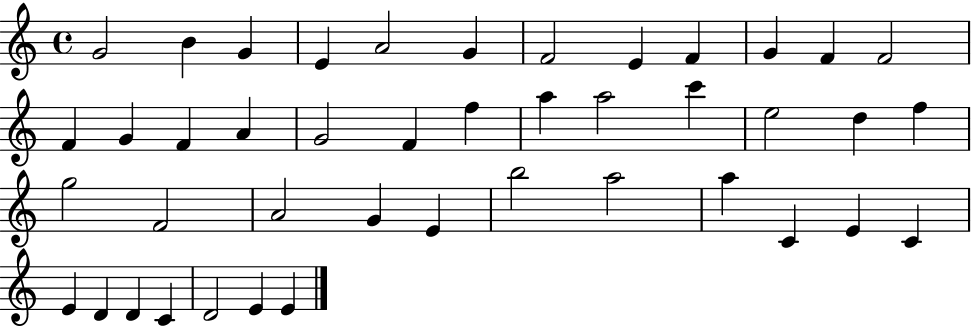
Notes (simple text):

G4/h B4/q G4/q E4/q A4/h G4/q F4/h E4/q F4/q G4/q F4/q F4/h F4/q G4/q F4/q A4/q G4/h F4/q F5/q A5/q A5/h C6/q E5/h D5/q F5/q G5/h F4/h A4/h G4/q E4/q B5/h A5/h A5/q C4/q E4/q C4/q E4/q D4/q D4/q C4/q D4/h E4/q E4/q